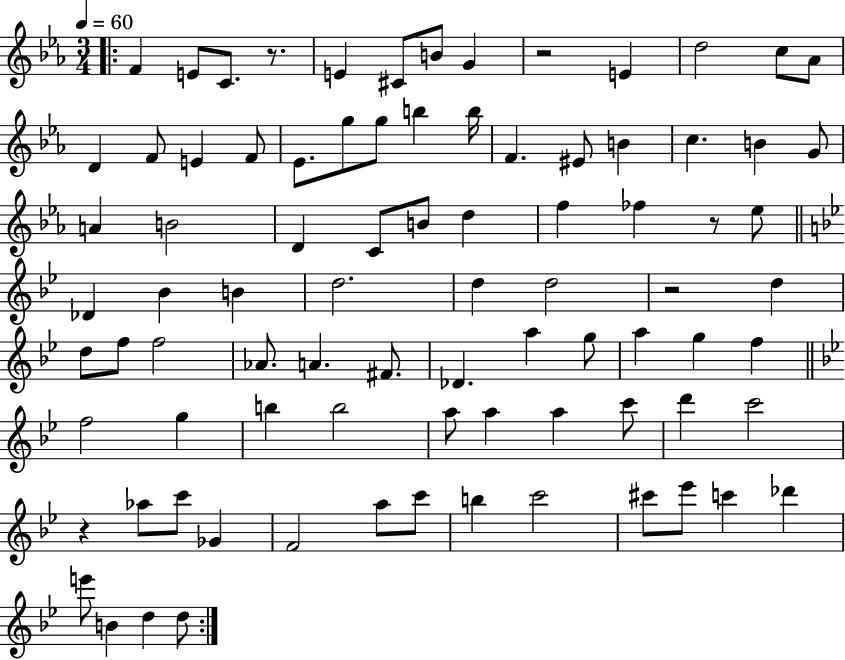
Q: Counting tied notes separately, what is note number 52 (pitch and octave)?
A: A5